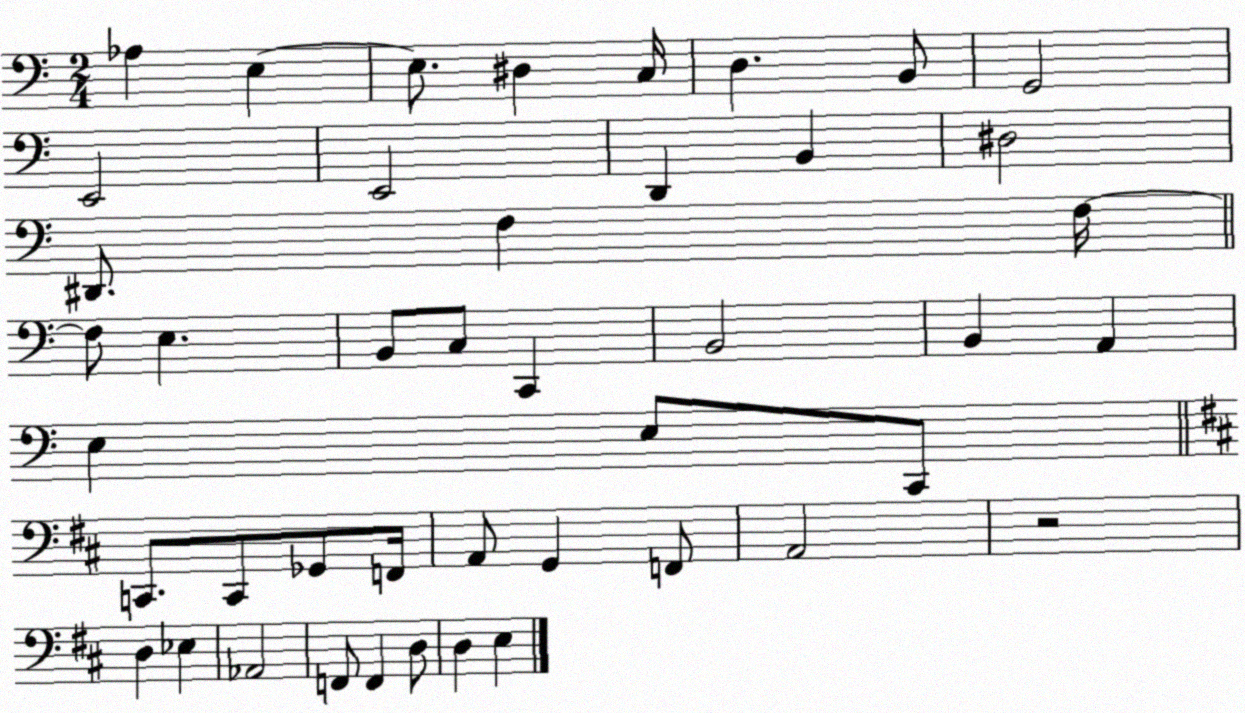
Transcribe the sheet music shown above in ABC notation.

X:1
T:
M:2/4
L:1/8
K:C clef=bass
_A,2 E,2- | E,3/2 ^D,2 C,/2 | D,3 B,, | G,,4 |
E,,4 | E,,4 | D,,2 B,,2 | ^D,4 |
^D,,3/2 F,2 F,/2- ||
K:Am clef=bass
F, E,3 | B,, C, C,,2 | B,,4 | B,,2 A,,2 |
E,2 E, C,, ||
K:D clef=bass
=C,,3/2 =C,, _G,, =F,,/2 | A,, G,,2 =F,, | A,,4 | z4 |
D,2 _E,2 | _A,,4 | =F,, =F,,2 D, | D,2 E,2 |]